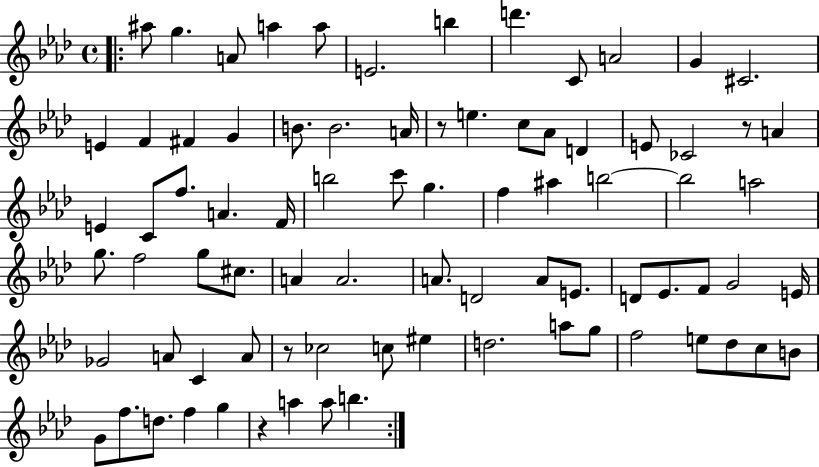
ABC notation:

X:1
T:
M:C
L:1/8
K:Ab
|: ^a g3 =A =a2 =a | =E6 =b2 | =d'3 C =A4 | G2 ^C6 |
=E2 F2 ^F2 G2 | =B3/2 =B6 =A/2 | z =e3 c A =D2 | =E _C4 z =A2 |
=E2 C f3/2 =A3 F/2 | =b4 c' g3 | f2 ^a2 =b4- | =b4 =a4 |
g3/2 f4 g ^c3/2 | =A2 =A6 | =A3/2 =D4 =A =E3/2 | =D E3/2 F G4 =E/2 |
_G4 =A C2 =A | z _c4 =c ^e2 | =d6 =a g | f4 =e d c =B |
G f3/2 =d3/2 f2 g2 | z2 =a2 =a =b3 :|